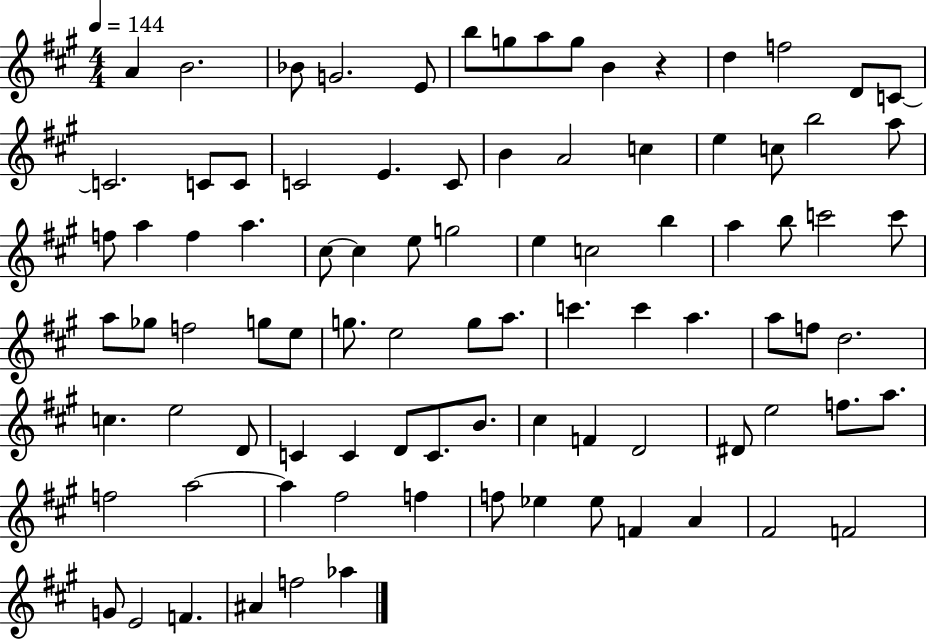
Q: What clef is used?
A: treble